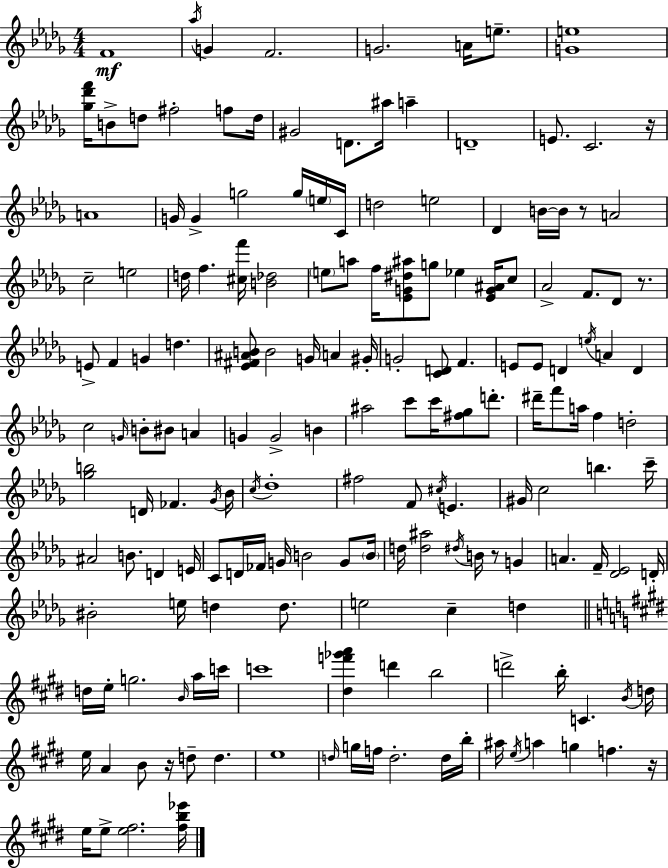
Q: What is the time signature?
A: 4/4